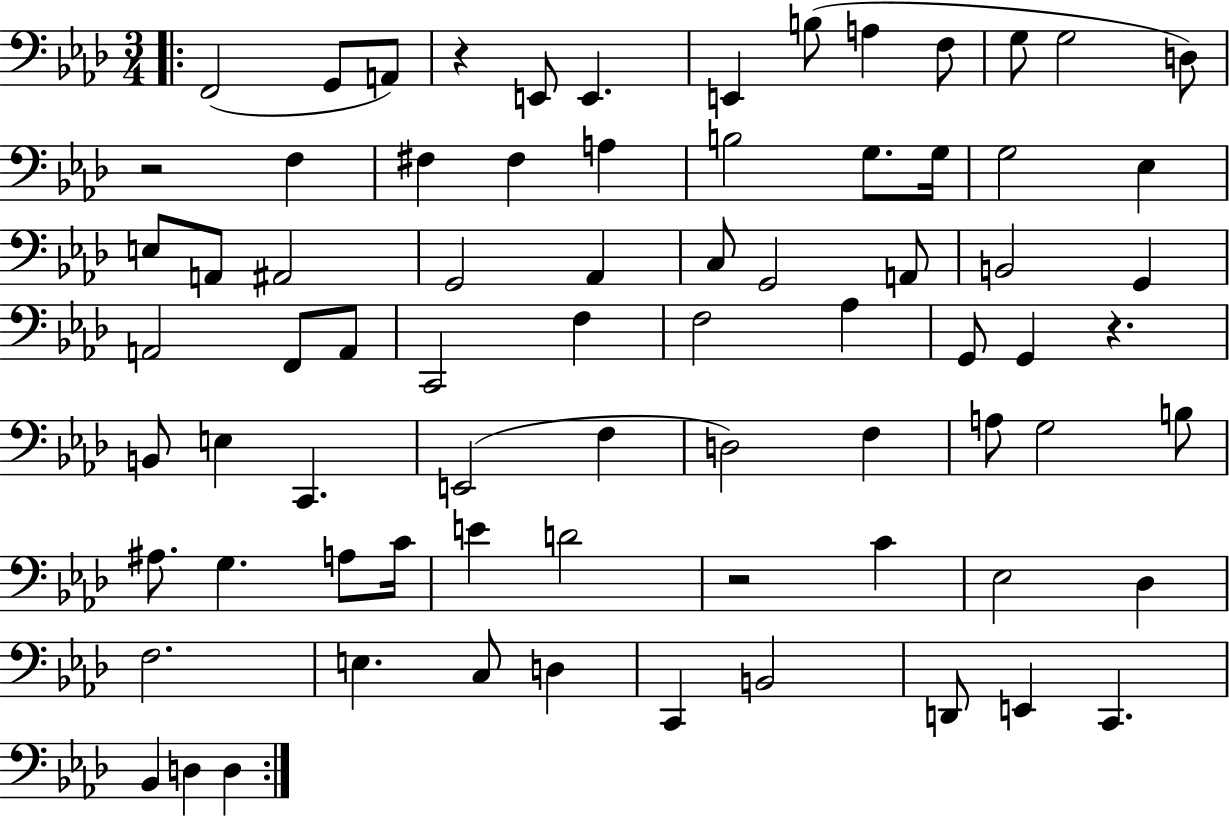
X:1
T:
M:3/4
L:1/8
K:Ab clef=bass
|: (F,,4 G,, =A,,) | z2 =E,, =E,,3 | =E,,2 (=B, =A,2 F, | G, G,4 =D,) |
z4 F,2 | ^F,2 ^F,2 =A,2 | =B,4 G,3/2 G,/2 | G,4 E,2 |
=E, =A,, ^A,,4 | G,,4 A,,2 | C, G,,4 =A,, | =B,,4 G,,2 |
=A,,4 F,, =A,, | C,,4 F,2 | F,4 A,2 | G,, G,,2 z3 |
=B,, =E,2 C,,3 | (=E,,4 F,2 | =D,4) F,2 | =A, G,4 =B, |
^A,3/2 G,3 =A, C/2 | =E2 =D4 | z4 C2 | E,4 D,2 |
F,6 | =E,3 C, =D,2 | C,,2 =B,,4 | =D,, =E,,2 C,,3 |
B,,2 =D,2 =D,2 :|